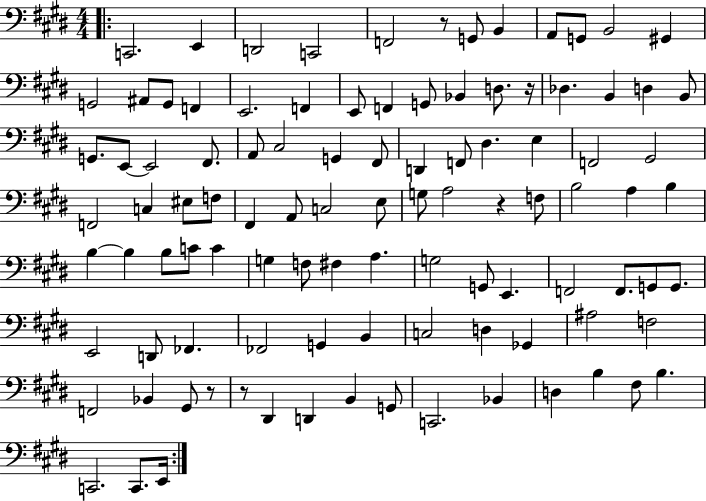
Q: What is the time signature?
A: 4/4